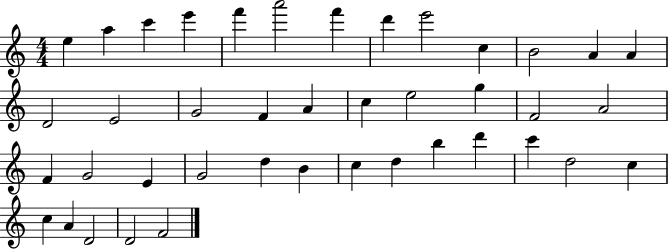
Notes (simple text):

E5/q A5/q C6/q E6/q F6/q A6/h F6/q D6/q E6/h C5/q B4/h A4/q A4/q D4/h E4/h G4/h F4/q A4/q C5/q E5/h G5/q F4/h A4/h F4/q G4/h E4/q G4/h D5/q B4/q C5/q D5/q B5/q D6/q C6/q D5/h C5/q C5/q A4/q D4/h D4/h F4/h